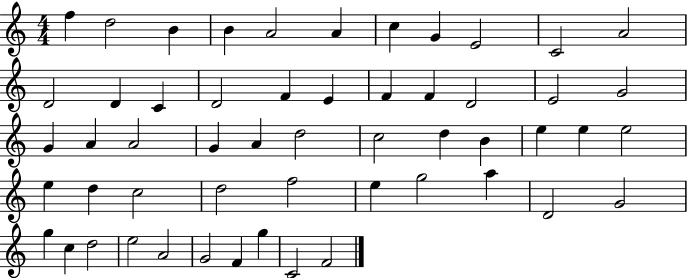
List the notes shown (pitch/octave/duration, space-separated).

F5/q D5/h B4/q B4/q A4/h A4/q C5/q G4/q E4/h C4/h A4/h D4/h D4/q C4/q D4/h F4/q E4/q F4/q F4/q D4/h E4/h G4/h G4/q A4/q A4/h G4/q A4/q D5/h C5/h D5/q B4/q E5/q E5/q E5/h E5/q D5/q C5/h D5/h F5/h E5/q G5/h A5/q D4/h G4/h G5/q C5/q D5/h E5/h A4/h G4/h F4/q G5/q C4/h F4/h